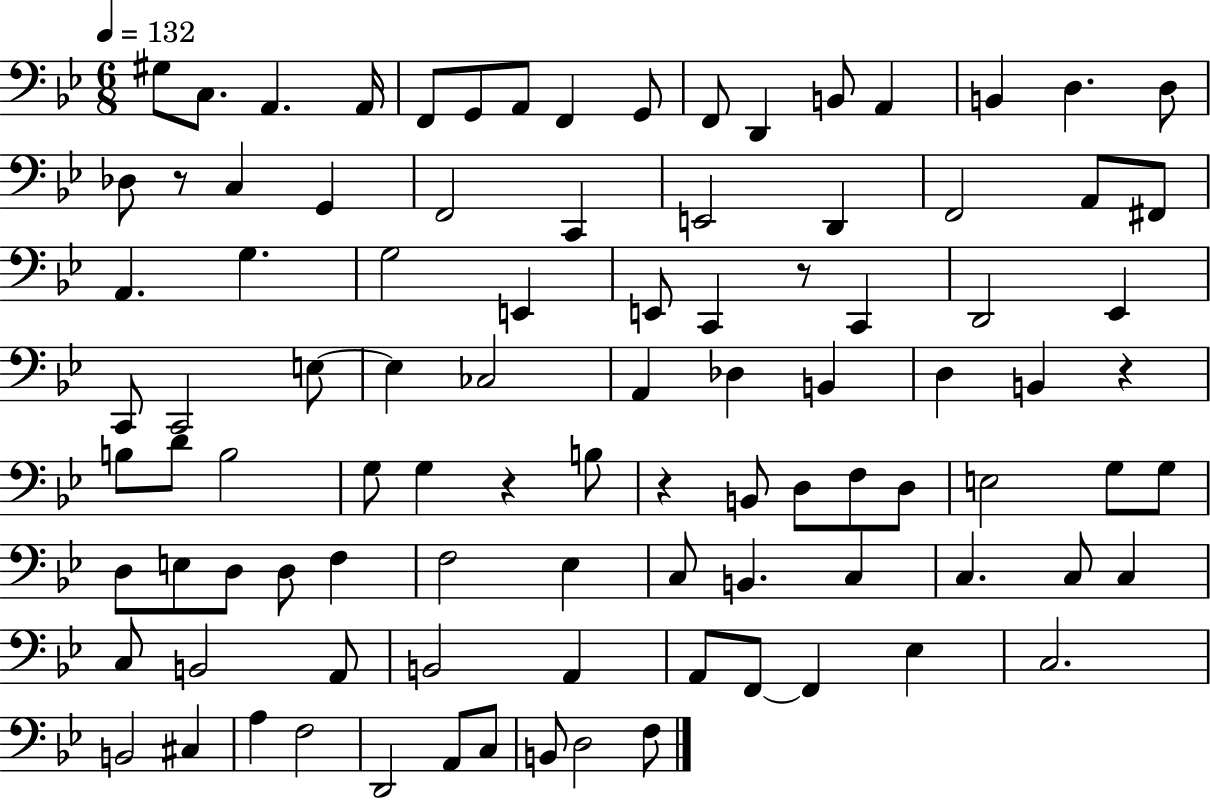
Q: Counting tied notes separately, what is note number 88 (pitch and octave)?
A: C3